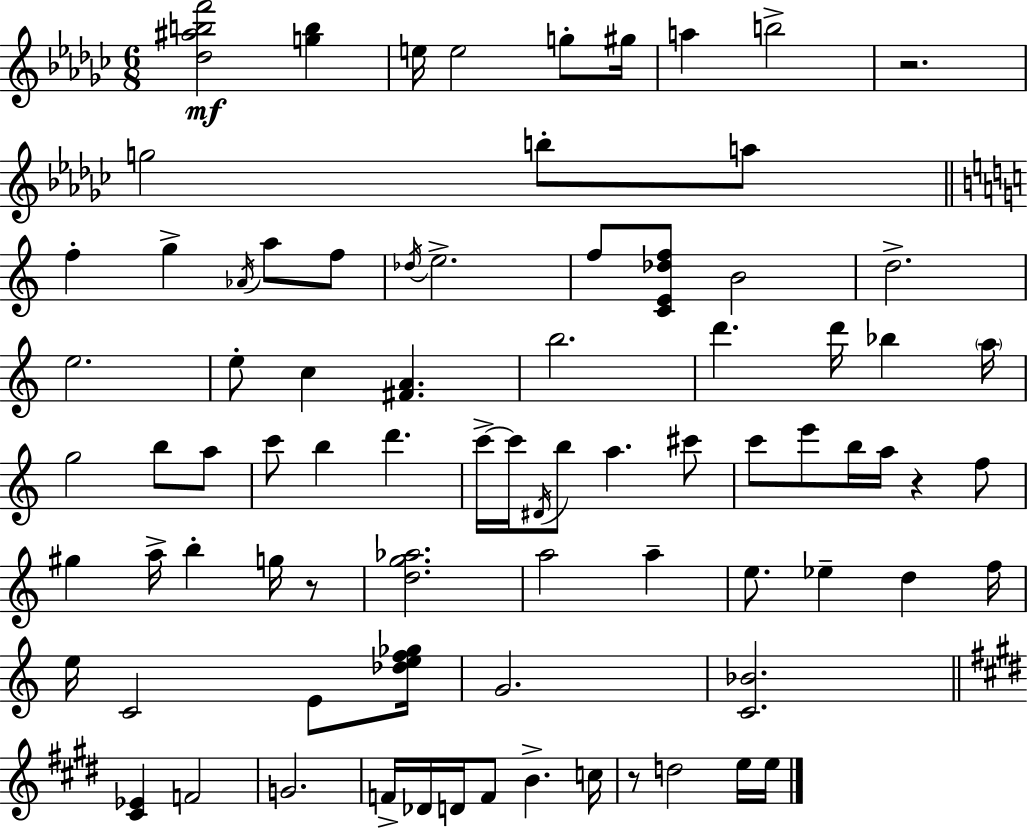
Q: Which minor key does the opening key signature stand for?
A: Eb minor